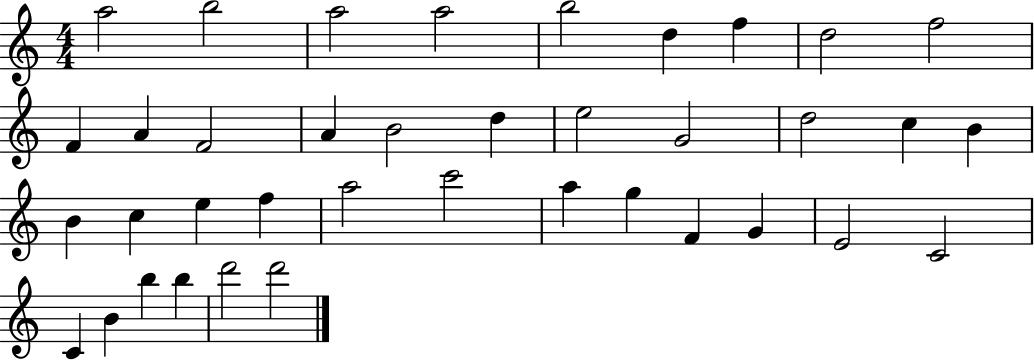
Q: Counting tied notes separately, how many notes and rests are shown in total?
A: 38